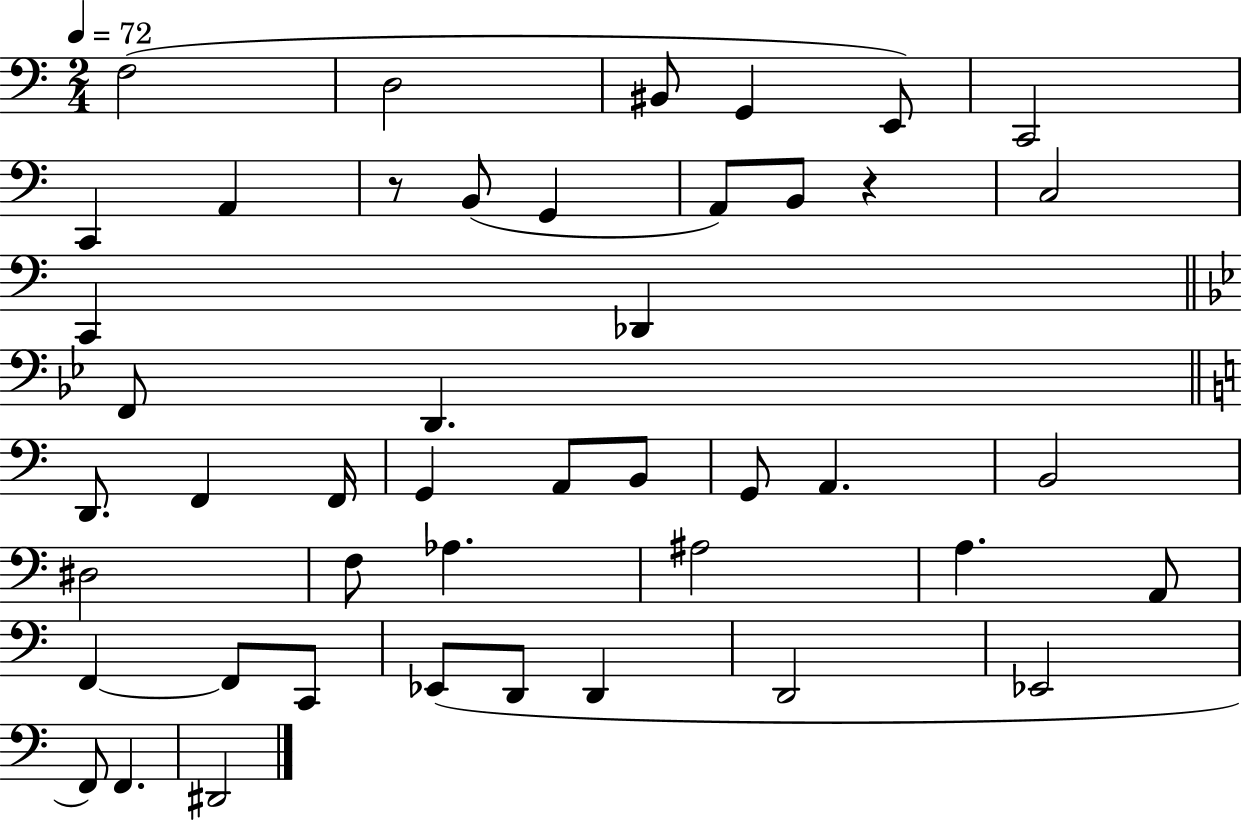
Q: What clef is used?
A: bass